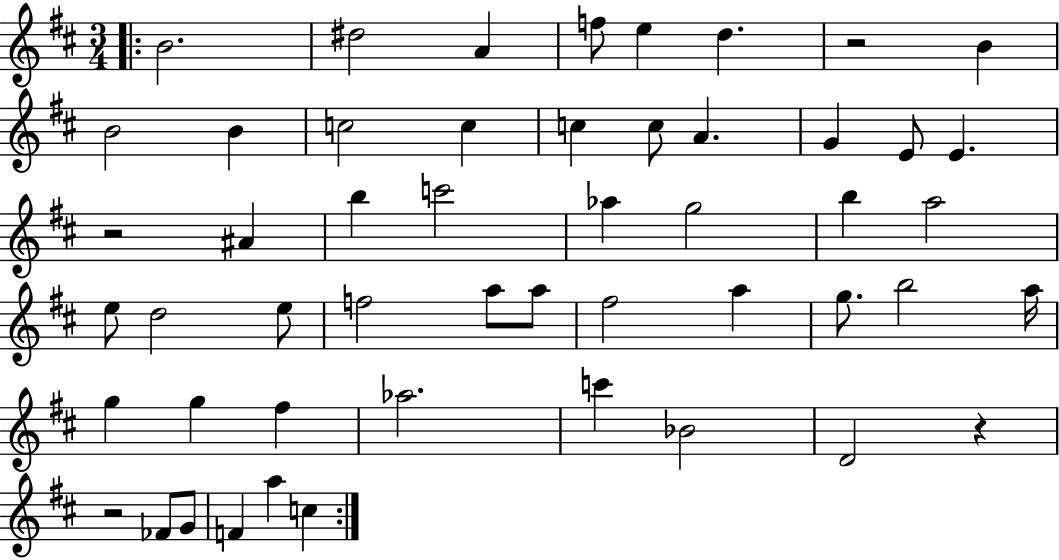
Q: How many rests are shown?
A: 4